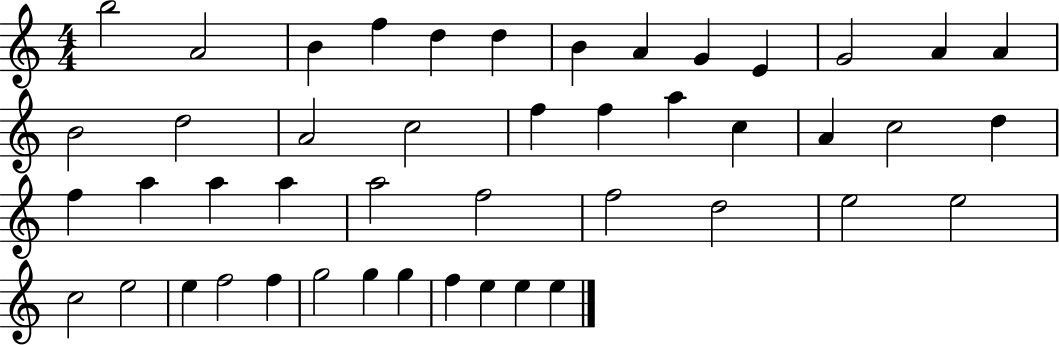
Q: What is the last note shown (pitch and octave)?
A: E5